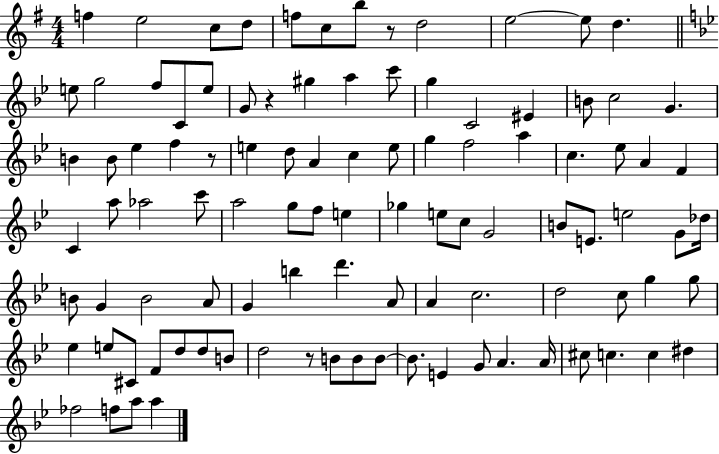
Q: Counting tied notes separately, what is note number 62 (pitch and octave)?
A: B4